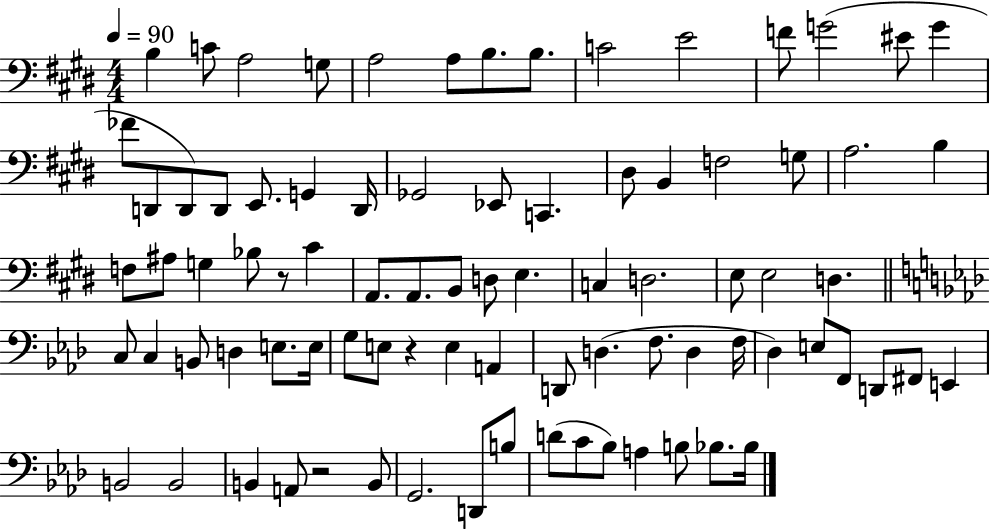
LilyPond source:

{
  \clef bass
  \numericTimeSignature
  \time 4/4
  \key e \major
  \tempo 4 = 90
  b4 c'8 a2 g8 | a2 a8 b8. b8. | c'2 e'2 | f'8 g'2( eis'8 g'4 | \break fes'8 d,8 d,8) d,8 e,8. g,4 d,16 | ges,2 ees,8 c,4. | dis8 b,4 f2 g8 | a2. b4 | \break f8 ais8 g4 bes8 r8 cis'4 | a,8. a,8. b,8 d8 e4. | c4 d2. | e8 e2 d4. | \break \bar "||" \break \key f \minor c8 c4 b,8 d4 e8. e16 | g8 e8 r4 e4 a,4 | d,8 d4.( f8. d4 f16 | des4) e8 f,8 d,8 fis,8 e,4 | \break b,2 b,2 | b,4 a,8 r2 b,8 | g,2. d,8 b8 | d'8( c'8 bes8) a4 b8 bes8. bes16 | \break \bar "|."
}